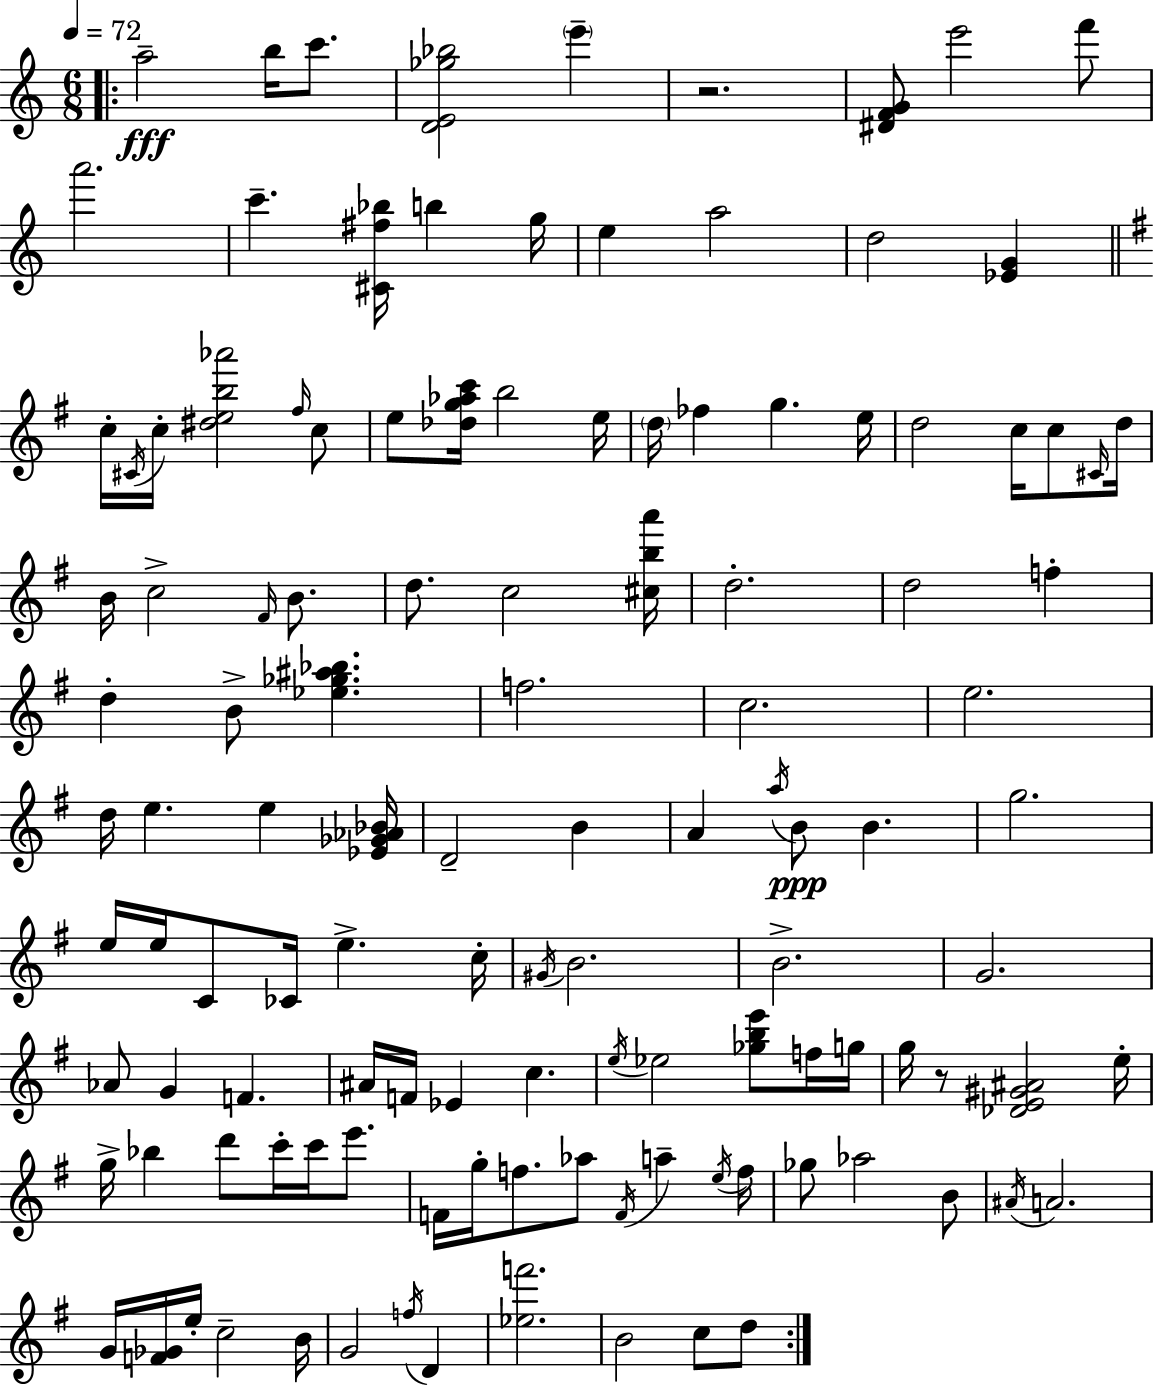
X:1
T:
M:6/8
L:1/8
Q:1/4=72
K:C
|: !fff!!tenuto!a4 b/2 c'3/2 | [DE_g_b]4 !tenuto!e'2 | z6 | [^DFG] e'4 f' |
a'6 | !tenuto!c'3 [^C^f_b]/2 =b2 g/2 | e2 a4 | d4 [_EG]2 ||
K:Em
.c/2 {/^C/2} .=c/2 [^deb_a']4 {f/2} =c | e [_dg_ac']/2 b4 e/2 | d/2 _f2 g3 e/2 | d4 c/2 c {^C/2} d/2 |
B/2 !accent!c4 {F/2} B3/2 | d3/2 c4 [^cba']/2 | .d6 | d4 .=f2 |
.d2 !accent!B [_e_g^a_b]3 | =f6 | c6 | e6 |
d/2 e3 e2 [_E_G_A_B]/2 | !tenuto!D4 B2 | A2 {/a/2} !ppp!B B3 | g6 |
e/2 e/2 C _C/2 !accent!e3 .=c/2 | {/^G/2} B6 | !accent!B6 | G6 |
_A G2 =F3 | ^A/2 =F/2 _E2 c3 | {/e/2} _e4 [_gb=e'] =f/2 =g/2 | g/2 z [_DE^G^A]4 .e/2 |
!accent!g/2 _b2 d' .c'/2 c'/2 e'3/2 | =F/2 .g/2 =f3/2 _a {/=F/2} !tenuto!=a2 {/e/2} =f/2 | _g _a4 B | {/^A/2} =A6 |
G/2 [=F_G]/2 .e/2 !tenuto!c4 B/2 | G4 {/=f/2} D2 | [_e=f']6 | B4 c d :|